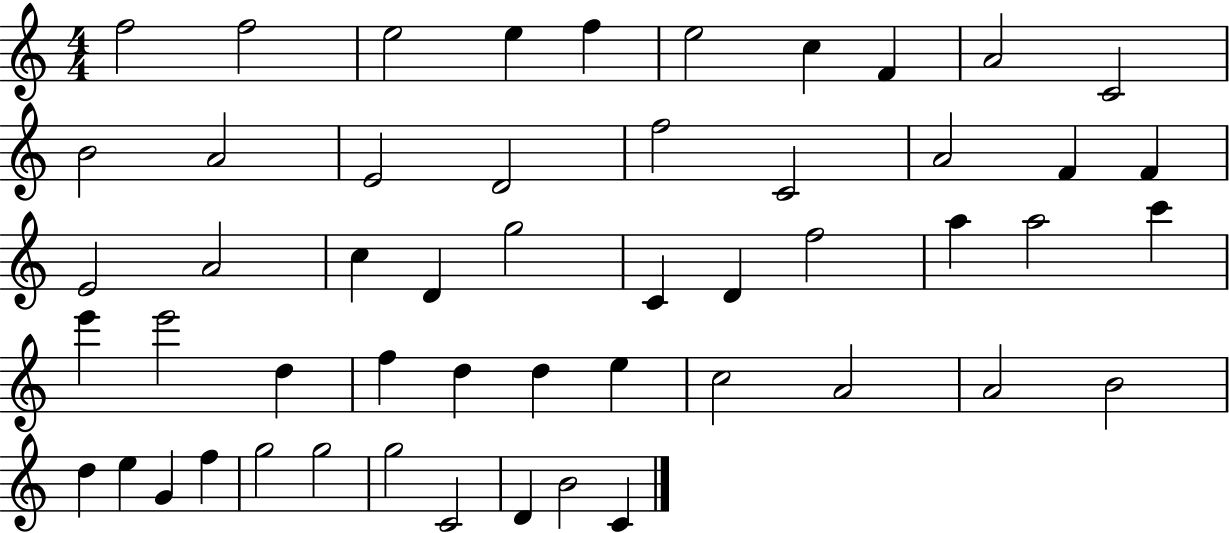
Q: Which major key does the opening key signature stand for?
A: C major